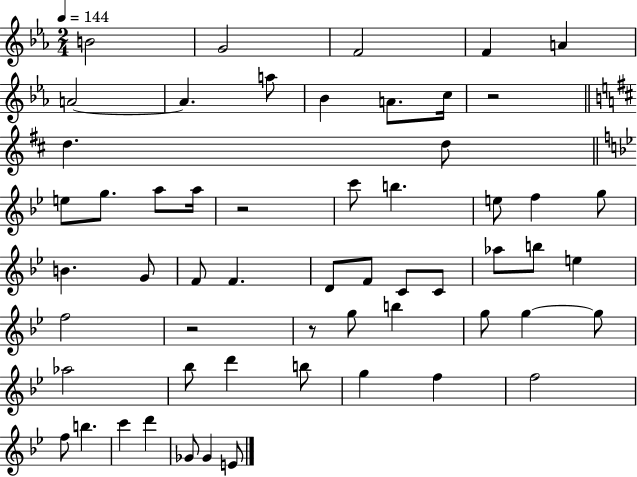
B4/h G4/h F4/h F4/q A4/q A4/h A4/q. A5/e Bb4/q A4/e. C5/s R/h D5/q. D5/e E5/e G5/e. A5/e A5/s R/h C6/e B5/q. E5/e F5/q G5/e B4/q. G4/e F4/e F4/q. D4/e F4/e C4/e C4/e Ab5/e B5/e E5/q F5/h R/h R/e G5/e B5/q G5/e G5/q G5/e Ab5/h Bb5/e D6/q B5/e G5/q F5/q F5/h F5/e B5/q. C6/q D6/q Gb4/e Gb4/q E4/e